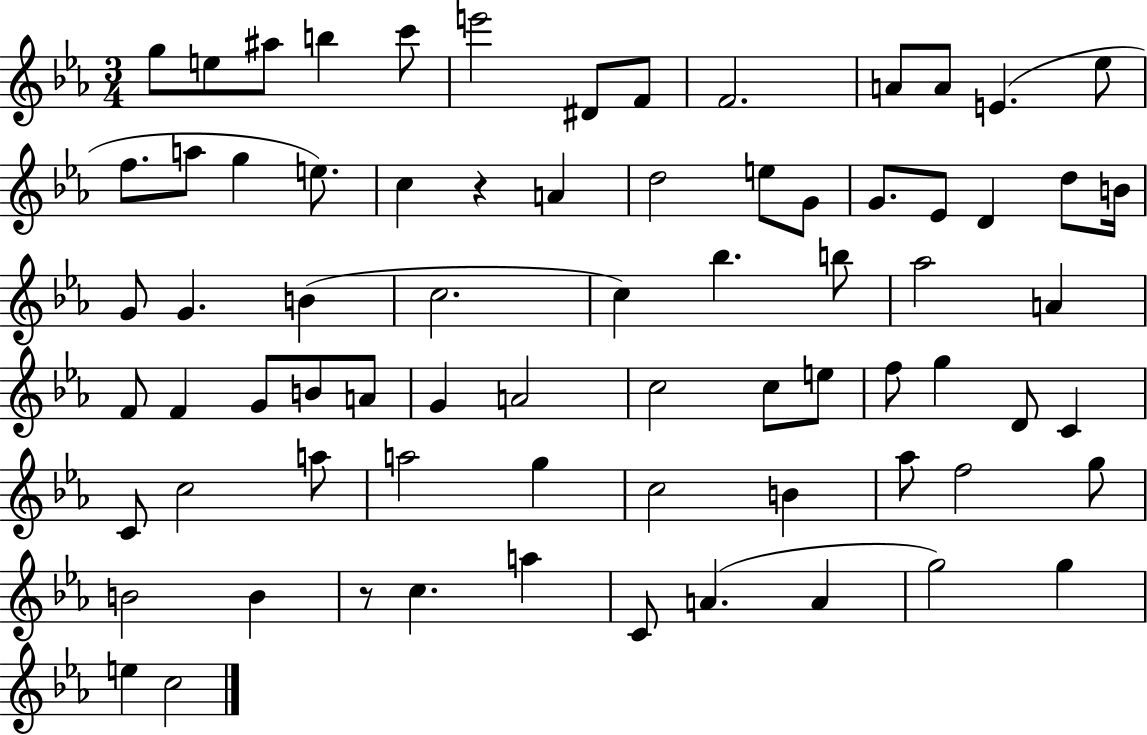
G5/e E5/e A#5/e B5/q C6/e E6/h D#4/e F4/e F4/h. A4/e A4/e E4/q. Eb5/e F5/e. A5/e G5/q E5/e. C5/q R/q A4/q D5/h E5/e G4/e G4/e. Eb4/e D4/q D5/e B4/s G4/e G4/q. B4/q C5/h. C5/q Bb5/q. B5/e Ab5/h A4/q F4/e F4/q G4/e B4/e A4/e G4/q A4/h C5/h C5/e E5/e F5/e G5/q D4/e C4/q C4/e C5/h A5/e A5/h G5/q C5/h B4/q Ab5/e F5/h G5/e B4/h B4/q R/e C5/q. A5/q C4/e A4/q. A4/q G5/h G5/q E5/q C5/h